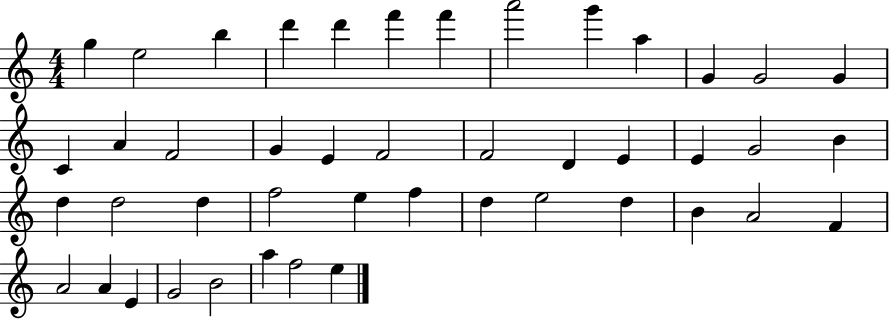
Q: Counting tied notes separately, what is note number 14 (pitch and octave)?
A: C4